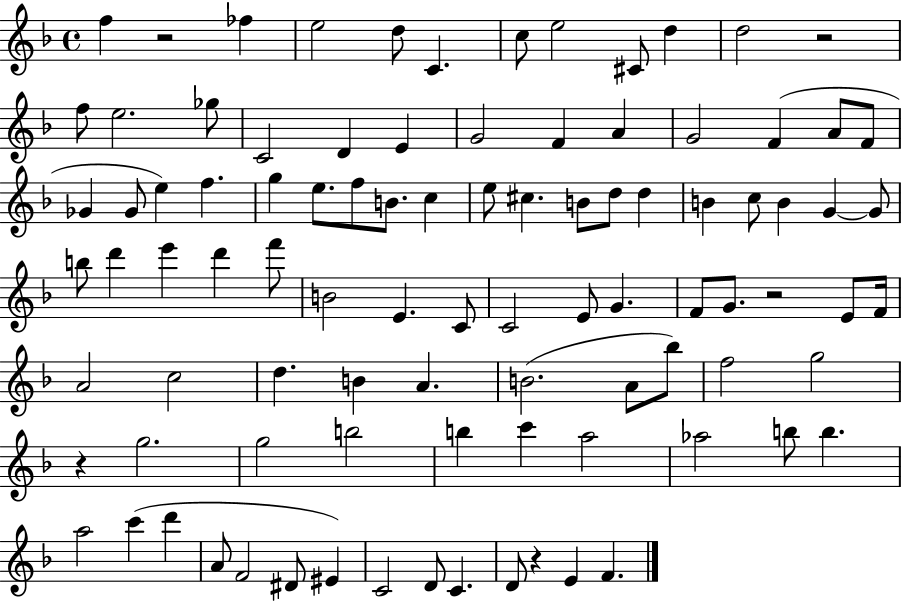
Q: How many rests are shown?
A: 5